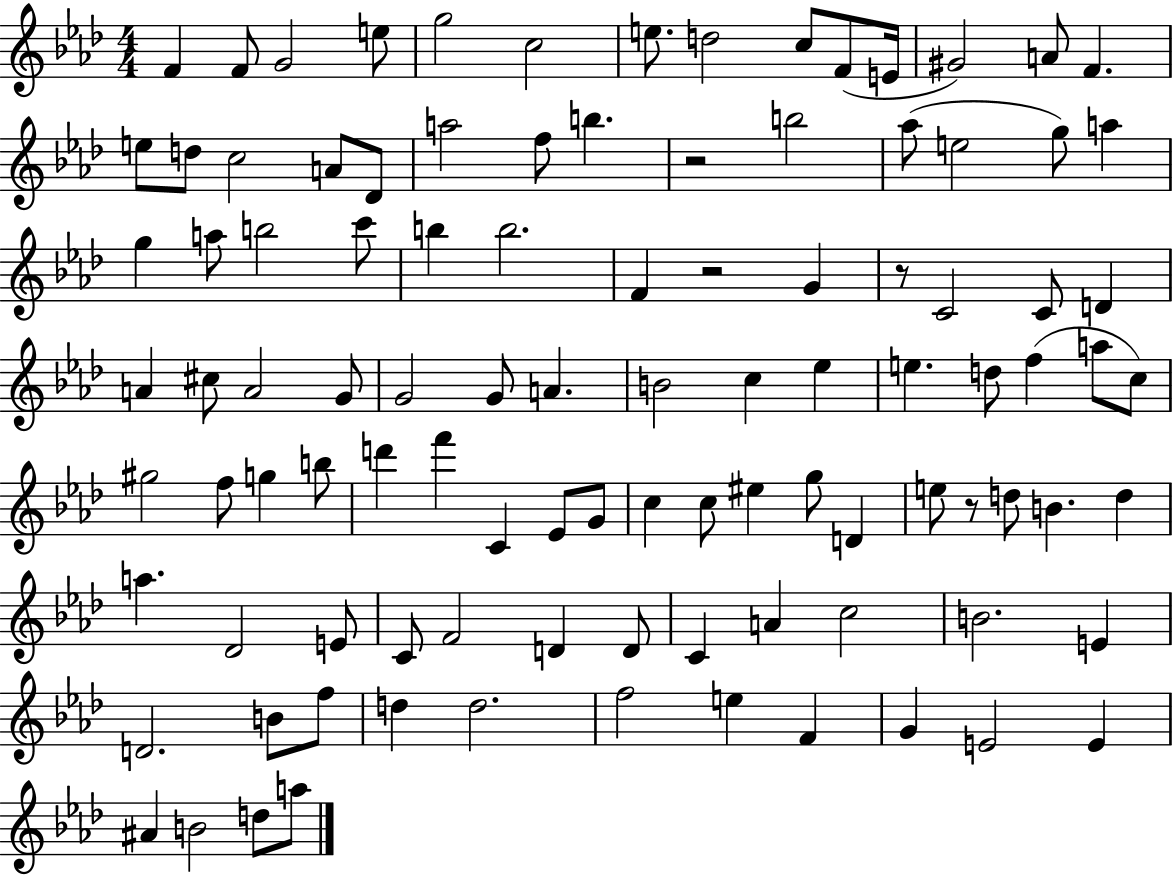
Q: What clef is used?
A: treble